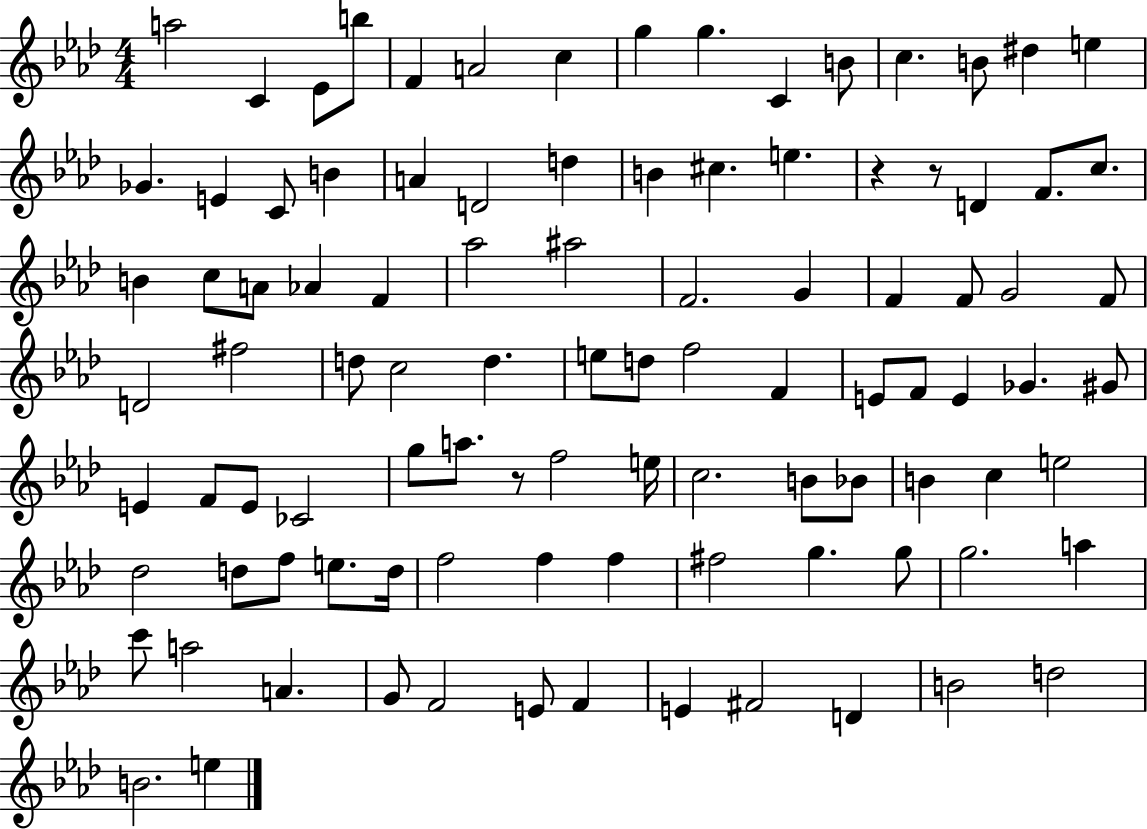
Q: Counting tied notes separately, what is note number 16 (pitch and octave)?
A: Gb4